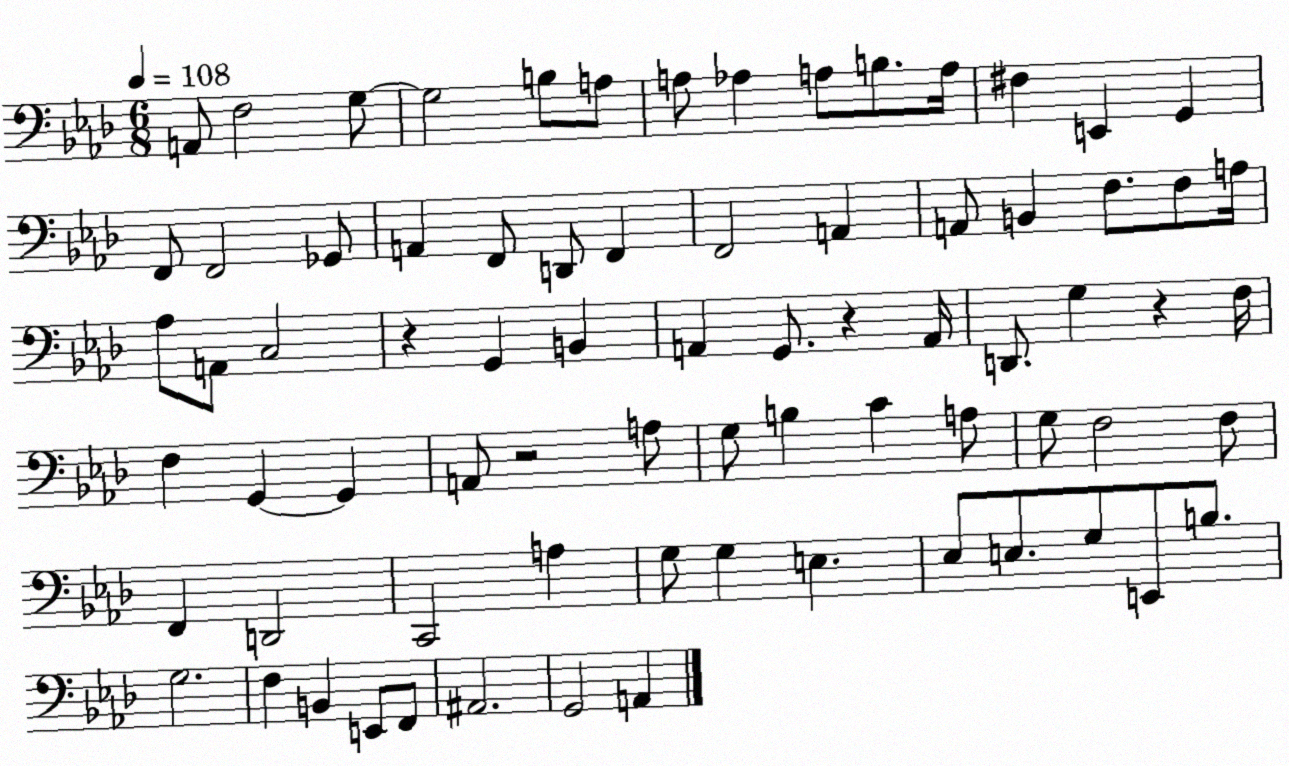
X:1
T:
M:6/8
L:1/8
Q:1/4=108
K:Ab clef=bass
=A,, F,4 G,- | G,4 =B, =A, | =A, _A,2 =A, =B,3/2 =A,/2 | ^F,2 =E,,2 G,,2 |
F,, F,,4 _G,, | =A,,2 F,, =D,, F,,2 | F,,4 =A,,2 | =A,, =B,,2 F,3/2 F, =A,/2 |
A, =A,, C,4 | z2 G,,2 =B,,2 | =A,,2 G,,3/2 z2 =A,,/2 | =D,,3/2 G,2 z2 F,/2 |
F,2 G,,2- G,,2 | =A,, z4 =A, | G, =B,2 C2 =A, | G, F,4 F, |
F,,2 =D,,4 | C,,4 =A,2 | G, G,2 =E,3 | E, =E,3/2 G, =E,, =B,3/2 |
G,6 | F,2 =B,,2 =E,, F,, | ^A,,6 | G,,4 =A,,2 |]